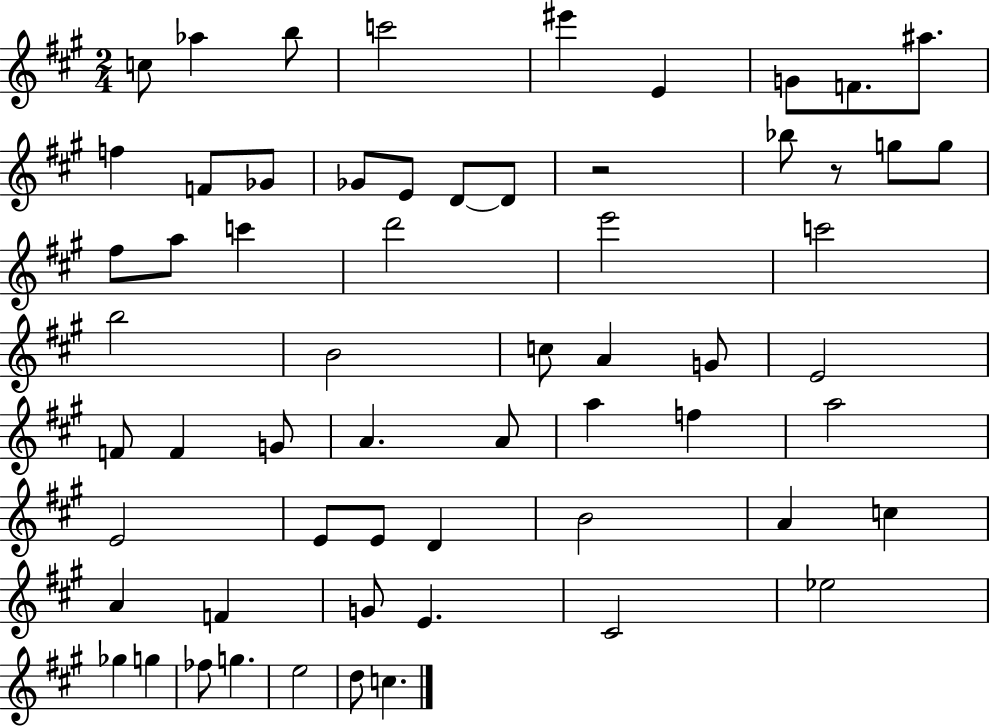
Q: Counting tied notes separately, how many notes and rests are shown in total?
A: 61